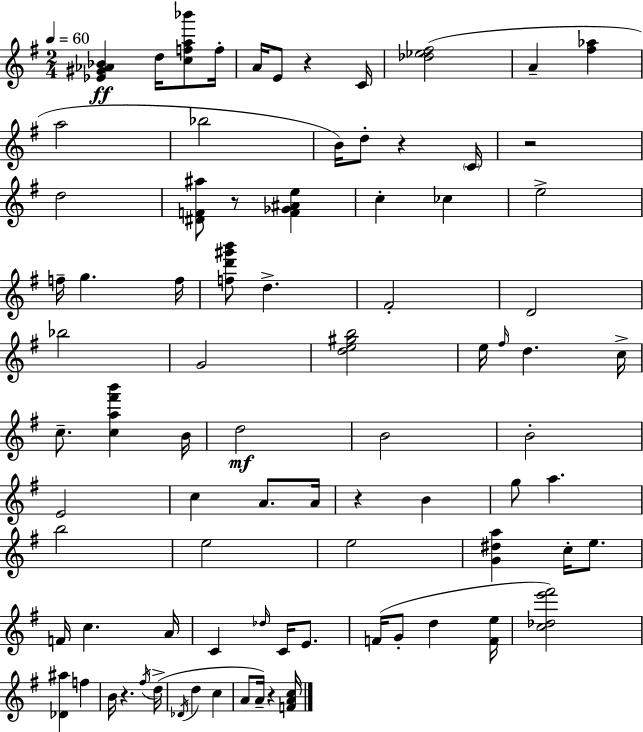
[Eb4,G#4,Ab4,Bb4]/q D5/s [C5,F5,A5,Bb6]/e F5/s A4/s E4/e R/q C4/s [Db5,Eb5,F#5]/h A4/q [F#5,Ab5]/q A5/h Bb5/h B4/s D5/e R/q C4/s R/h D5/h [D#4,F4,A#5]/e R/e [F4,Gb4,A#4,E5]/q C5/q Cb5/q E5/h F5/s G5/q. F5/s [F5,D6,G#6,B6]/e D5/q. F#4/h D4/h Bb5/h G4/h [D5,E5,G#5,B5]/h E5/s {F#5/s} D5/q. C5/s C5/e. [C5,A5,F#6,B6]/q B4/s D5/h B4/h B4/h E4/h C5/q A4/e. A4/s R/q B4/q G5/e A5/q. B5/h E5/h E5/h [G4,D#5,A5]/q C5/s E5/e. F4/s C5/q. A4/s C4/q {Db5/s} C4/s E4/e. F4/s G4/e D5/q [F4,E5]/s [C5,Db5,E6,F#6]/h [Db4,A#5]/q F5/q B4/s R/q. {F#5/s} D5/s {Db4/s} D5/q C5/q A4/e A4/s R/q [F4,A4,C5]/s